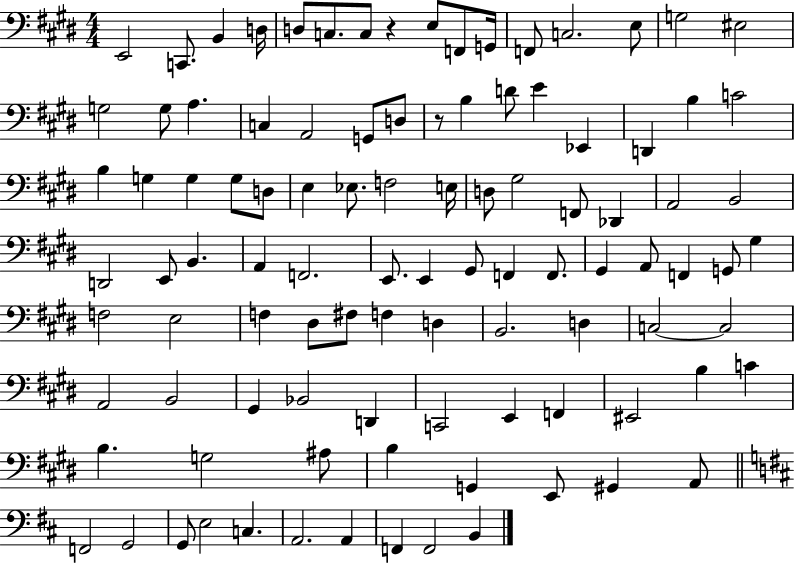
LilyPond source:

{
  \clef bass
  \numericTimeSignature
  \time 4/4
  \key e \major
  e,2 c,8. b,4 d16 | d8 c8. c8 r4 e8 f,8 g,16 | f,8 c2. e8 | g2 eis2 | \break g2 g8 a4. | c4 a,2 g,8 d8 | r8 b4 d'8 e'4 ees,4 | d,4 b4 c'2 | \break b4 g4 g4 g8 d8 | e4 ees8. f2 e16 | d8 gis2 f,8 des,4 | a,2 b,2 | \break d,2 e,8 b,4. | a,4 f,2. | e,8. e,4 gis,8 f,4 f,8. | gis,4 a,8 f,4 g,8 gis4 | \break f2 e2 | f4 dis8 fis8 f4 d4 | b,2. d4 | c2~ c2 | \break a,2 b,2 | gis,4 bes,2 d,4 | c,2 e,4 f,4 | eis,2 b4 c'4 | \break b4. g2 ais8 | b4 g,4 e,8 gis,4 a,8 | \bar "||" \break \key d \major f,2 g,2 | g,8 e2 c4. | a,2. a,4 | f,4 f,2 b,4 | \break \bar "|."
}